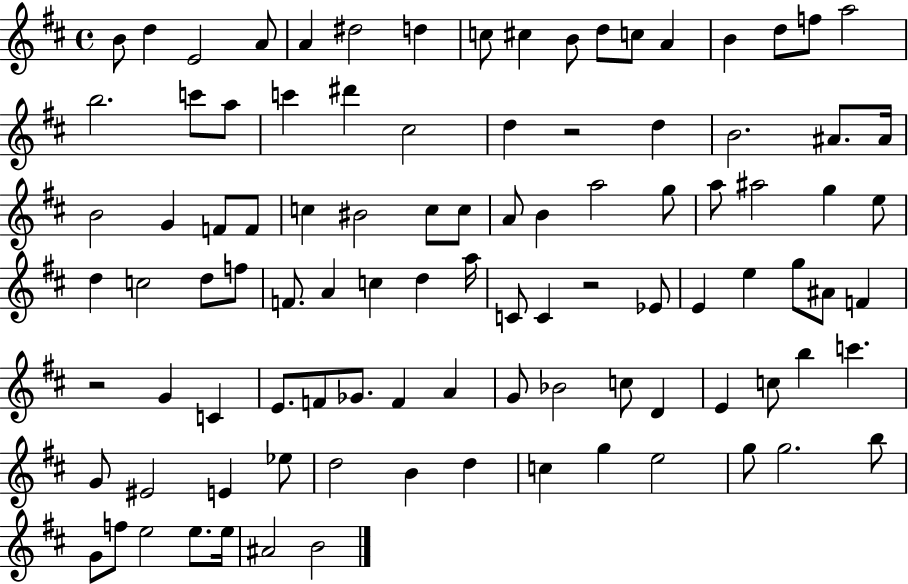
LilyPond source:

{
  \clef treble
  \time 4/4
  \defaultTimeSignature
  \key d \major
  b'8 d''4 e'2 a'8 | a'4 dis''2 d''4 | c''8 cis''4 b'8 d''8 c''8 a'4 | b'4 d''8 f''8 a''2 | \break b''2. c'''8 a''8 | c'''4 dis'''4 cis''2 | d''4 r2 d''4 | b'2. ais'8. ais'16 | \break b'2 g'4 f'8 f'8 | c''4 bis'2 c''8 c''8 | a'8 b'4 a''2 g''8 | a''8 ais''2 g''4 e''8 | \break d''4 c''2 d''8 f''8 | f'8. a'4 c''4 d''4 a''16 | c'8 c'4 r2 ees'8 | e'4 e''4 g''8 ais'8 f'4 | \break r2 g'4 c'4 | e'8. f'8 ges'8. f'4 a'4 | g'8 bes'2 c''8 d'4 | e'4 c''8 b''4 c'''4. | \break g'8 eis'2 e'4 ees''8 | d''2 b'4 d''4 | c''4 g''4 e''2 | g''8 g''2. b''8 | \break g'8 f''8 e''2 e''8. e''16 | ais'2 b'2 | \bar "|."
}